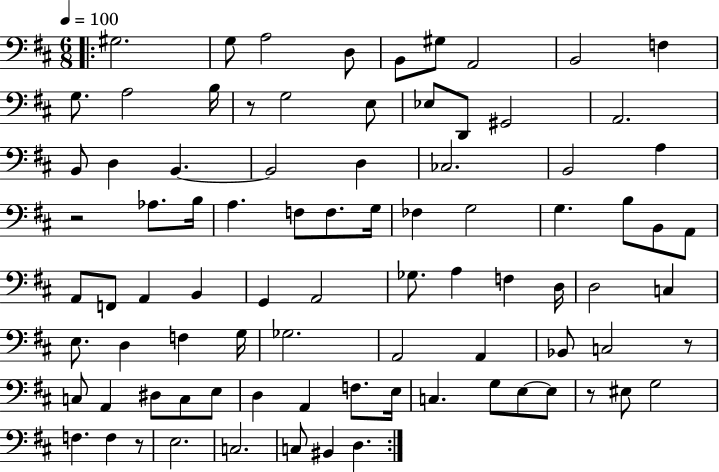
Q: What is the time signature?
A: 6/8